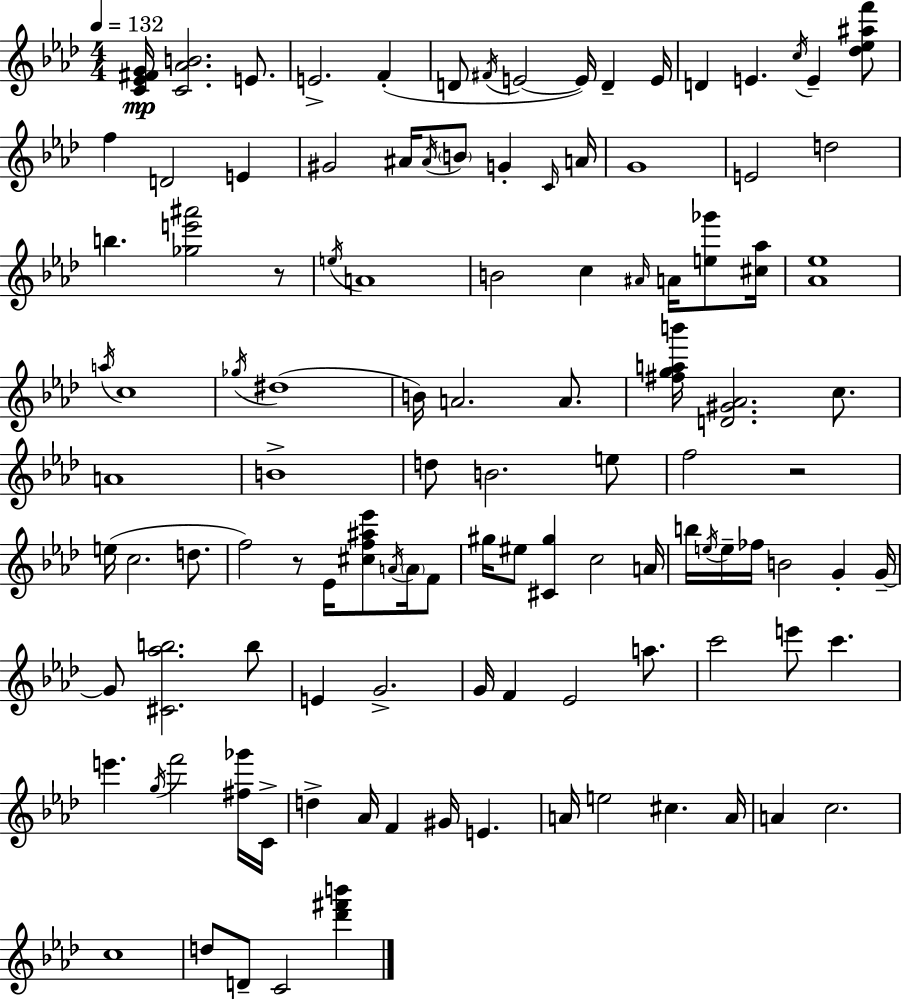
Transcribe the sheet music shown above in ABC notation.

X:1
T:
M:4/4
L:1/8
Q:1/4=132
K:Fm
!mp![CE^FG]/2 [CA=B]6 =E3/2 | !accent!=E6 (.F2 | =D {/^F/2} =E4- =E/2) !tenuto!=D2 =E/2 | =D2 =E3 {/c/2} !tenuto!=E2 [_d_e^af'] |
f2 =D4 =E2 | ^G4 ^A/2 {/^A/2} =B .=G2 {C/2} =A/2 | G8 | =E4 =d4 |
=b3 [_g=e'^a']4 z | {/=e/2} =A8 | =B4 c2 {^A/2} =A/2 [=e_g'] [^c_a]/2 | [Ae]8 |
{/=a/2} c8 | {/_g/2} (^d8 | =B/2) =A6 =A3/2 | [^fg=a=b']/2 [=D^G_A]6 c3/2 |
=A8 | !accent!=B8 | =d =B6 =e | f4 z4 |
(=e/2 c6 =d3/2 | f4) z E/2 [^cf^ae'] {/=A/2} =A/2 F | ^g/2 ^e [^C^g]2 =c4 =A/2 | =b/2 {/=e/2} !tenuto!=e/2 _f/2 =B4 .G2 !tenuto!G/2- |
G [^Ca=b]6 =b | =E2 !accent!G6 | G/2 F2 E4 =a3/2 | c'4 =e' c'3 |
=e'3 {/g/2} f'4 [^f_g']/2 !accent!C/2 | !accent!=d2 A/2 F2 ^G/2 =E3 | =A/2 =e4 ^c3 =A/2 | =A2 c6 |
c8 | =d !tenuto!=D C4 [_d'^f'=b']2 |]